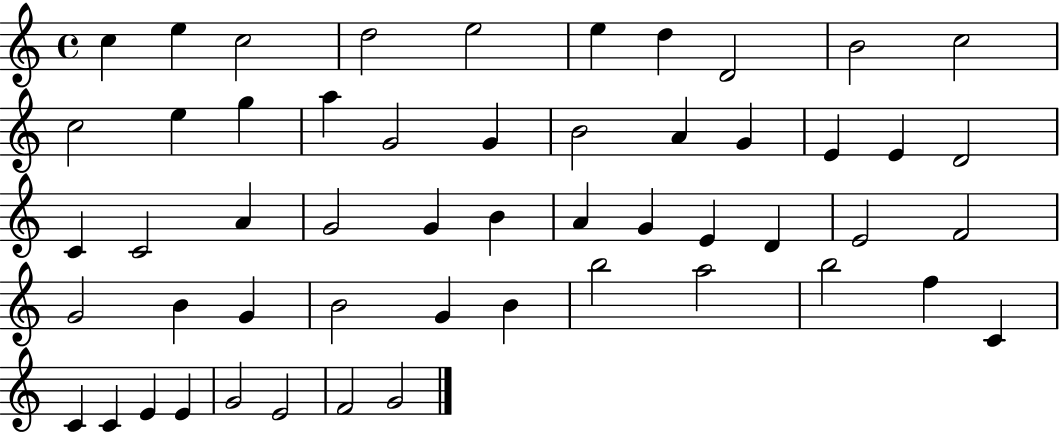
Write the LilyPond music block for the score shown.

{
  \clef treble
  \time 4/4
  \defaultTimeSignature
  \key c \major
  c''4 e''4 c''2 | d''2 e''2 | e''4 d''4 d'2 | b'2 c''2 | \break c''2 e''4 g''4 | a''4 g'2 g'4 | b'2 a'4 g'4 | e'4 e'4 d'2 | \break c'4 c'2 a'4 | g'2 g'4 b'4 | a'4 g'4 e'4 d'4 | e'2 f'2 | \break g'2 b'4 g'4 | b'2 g'4 b'4 | b''2 a''2 | b''2 f''4 c'4 | \break c'4 c'4 e'4 e'4 | g'2 e'2 | f'2 g'2 | \bar "|."
}